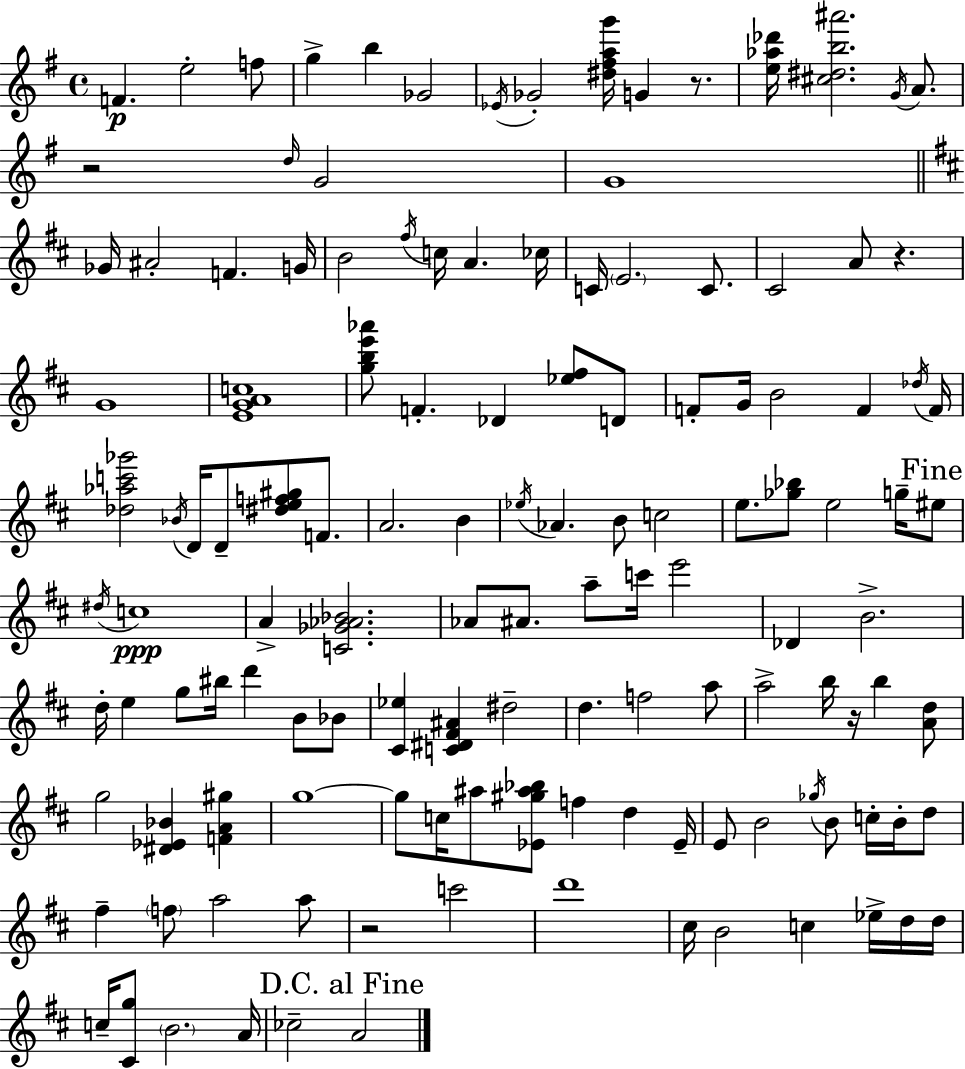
F4/q. E5/h F5/e G5/q B5/q Gb4/h {Eb4/s} Gb4/h [D#5,F#5,A5,G6]/s G4/q R/e. [E5,Ab5,Db6]/s [C#5,D#5,B5,A#6]/h. {G4/s} A4/e. R/h {D5/s} G4/h G4/w Gb4/s A#4/h F4/q. G4/s B4/h {F#5/s} C5/s A4/q. Cb5/s C4/s E4/h. C4/e. C#4/h A4/e R/q. G4/w [E4,G4,A4,C5]/w [G5,B5,E6,Ab6]/e F4/q. Db4/q [Eb5,F#5]/e D4/e F4/e G4/s B4/h F4/q {Db5/s} F4/s [Db5,Ab5,C6,Gb6]/h {Bb4/s} D4/s D4/e [D#5,E5,F5,G#5]/e F4/e. A4/h. B4/q {Eb5/s} Ab4/q. B4/e C5/h E5/e. [Gb5,Bb5]/e E5/h G5/s E#5/e {D#5/s} C5/w A4/q [C4,Gb4,Ab4,Bb4]/h. Ab4/e A#4/e. A5/e C6/s E6/h Db4/q B4/h. D5/s E5/q G5/e B#5/s D6/q B4/e Bb4/e [C#4,Eb5]/q [C4,D#4,F#4,A#4]/q D#5/h D5/q. F5/h A5/e A5/h B5/s R/s B5/q [A4,D5]/e G5/h [D#4,Eb4,Bb4]/q [F4,A4,G#5]/q G5/w G5/e C5/s A#5/e [Eb4,G#5,A#5,Bb5]/e F5/q D5/q Eb4/s E4/e B4/h {Gb5/s} B4/e C5/s B4/s D5/e F#5/q F5/e A5/h A5/e R/h C6/h D6/w C#5/s B4/h C5/q Eb5/s D5/s D5/s C5/s [C#4,G5]/e B4/h. A4/s Cb5/h A4/h